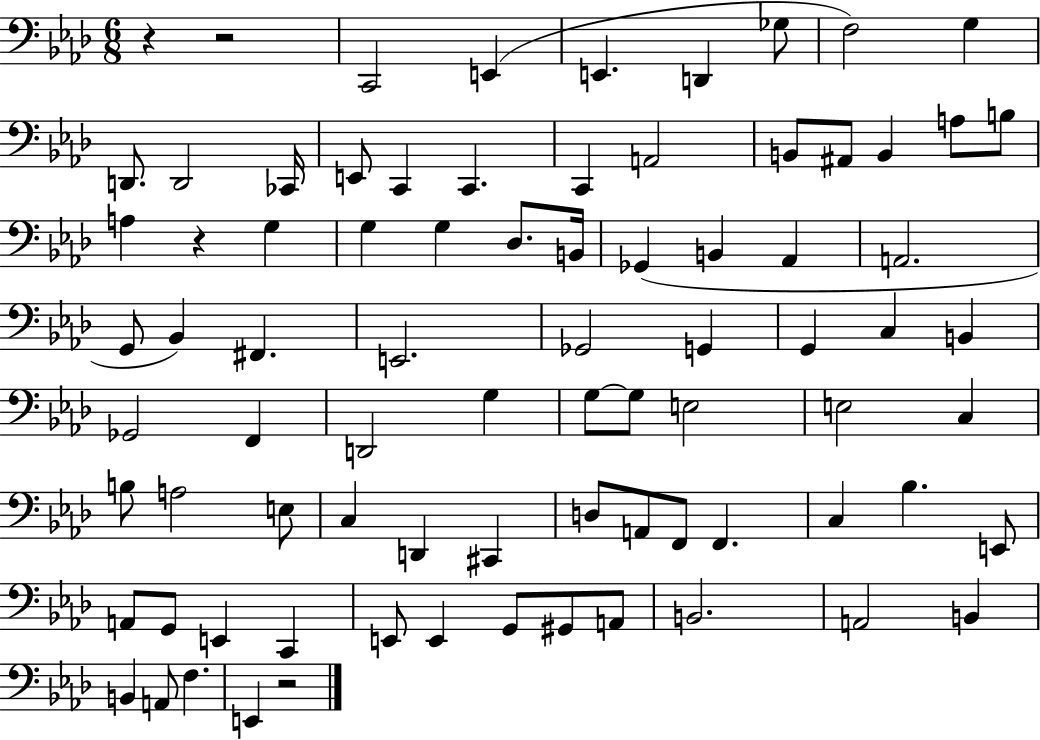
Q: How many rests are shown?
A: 4